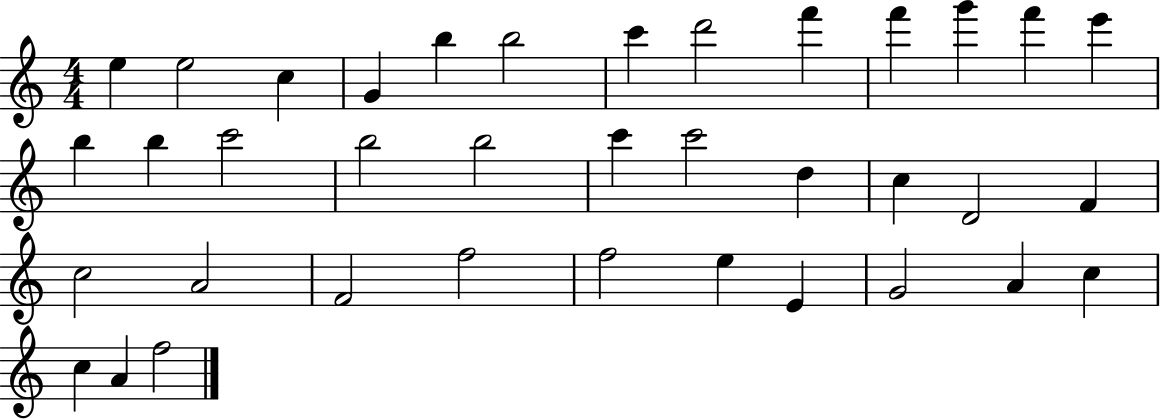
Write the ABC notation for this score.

X:1
T:
M:4/4
L:1/8
K:C
e2 e4 c2 | G2 b2 b4 | c'2 d'4 f'2 | f'2 g'2 f'2 e'2 |
b2 b2 c'4 | b4 b4 | c'2 c'4 d2 | c2 D4 F2 |
c4 A4 | F4 f4 | f4 e2 E2 | G4 A2 c2 |
c2 A2 f4 |]